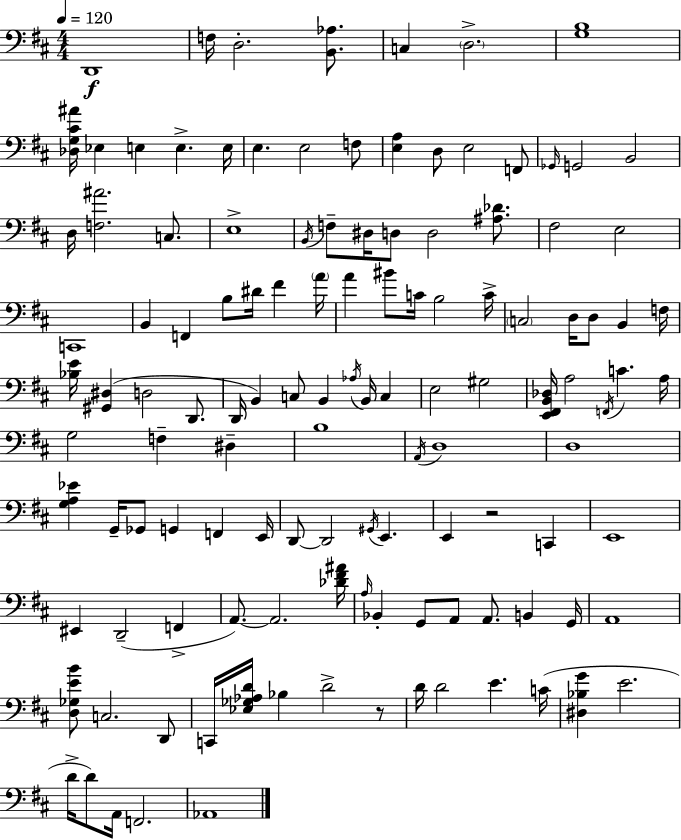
{
  \clef bass
  \numericTimeSignature
  \time 4/4
  \key d \major
  \tempo 4 = 120
  d,1\f | f16 d2.-. <b, aes>8. | c4 \parenthesize d2.-> | <g b>1 | \break <des g cis' ais'>16 ees4 e4 e4.-> e16 | e4. e2 f8 | <e a>4 d8 e2 f,8 | \grace { ges,16 } g,2 b,2 | \break d16 <f ais'>2. c8. | e1-> | \acciaccatura { b,16 } f8-- dis16 d8 d2 <ais des'>8. | fis2 e2 | \break c,1 | b,4 f,4 b8 dis'16 fis'4 \parenthesize a'16 | a'4 bis'8 c'16 b2 c'16-> | \parenthesize c2 d16 d8 b,4 f16 | \break <bes e'>16 <gis, dis>4( d2 d,8. | d,16 b,4) c8 b,4 \acciaccatura { aes16 } b,16 c4 | e2 gis2 | <e, fis, b, des>16 a2 \acciaccatura { f,16 } c'4. a16 | \break g2 f4-- dis4-- | b1 | \acciaccatura { a,16 } d1 | d1 | \break <g a ees'>4 g,16-- ges,8 g,4 f,4 e,16 | d,8~ d,2 \acciaccatura { gis,16 } e,4. | e,4 r2 c,4 | e,1 | \break eis,4 d,2--( f,4-> | a,8.~) a,2. <des' fis' ais'>16 | \grace { a16 } bes,4-. g,8 a,8 a,8. b,4 g,16 | a,1 | \break <d ges e' b'>8 c2. d,8 | c,16 <ees ges aes d'>16 bes4 d'2-> r8 | d'16 d'2 e'4. c'16( | <dis bes g'>4 e'2. | \break d'16-> d'8) a,16 f,2. | aes,1 | \bar "|."
}